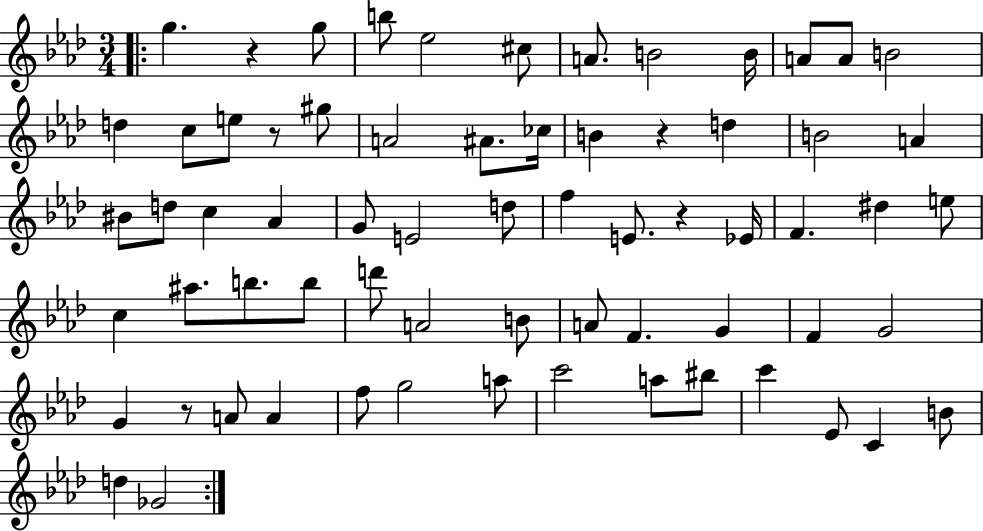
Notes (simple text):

G5/q. R/q G5/e B5/e Eb5/h C#5/e A4/e. B4/h B4/s A4/e A4/e B4/h D5/q C5/e E5/e R/e G#5/e A4/h A#4/e. Cb5/s B4/q R/q D5/q B4/h A4/q B#4/e D5/e C5/q Ab4/q G4/e E4/h D5/e F5/q E4/e. R/q Eb4/s F4/q. D#5/q E5/e C5/q A#5/e. B5/e. B5/e D6/e A4/h B4/e A4/e F4/q. G4/q F4/q G4/h G4/q R/e A4/e A4/q F5/e G5/h A5/e C6/h A5/e B#5/e C6/q Eb4/e C4/q B4/e D5/q Gb4/h